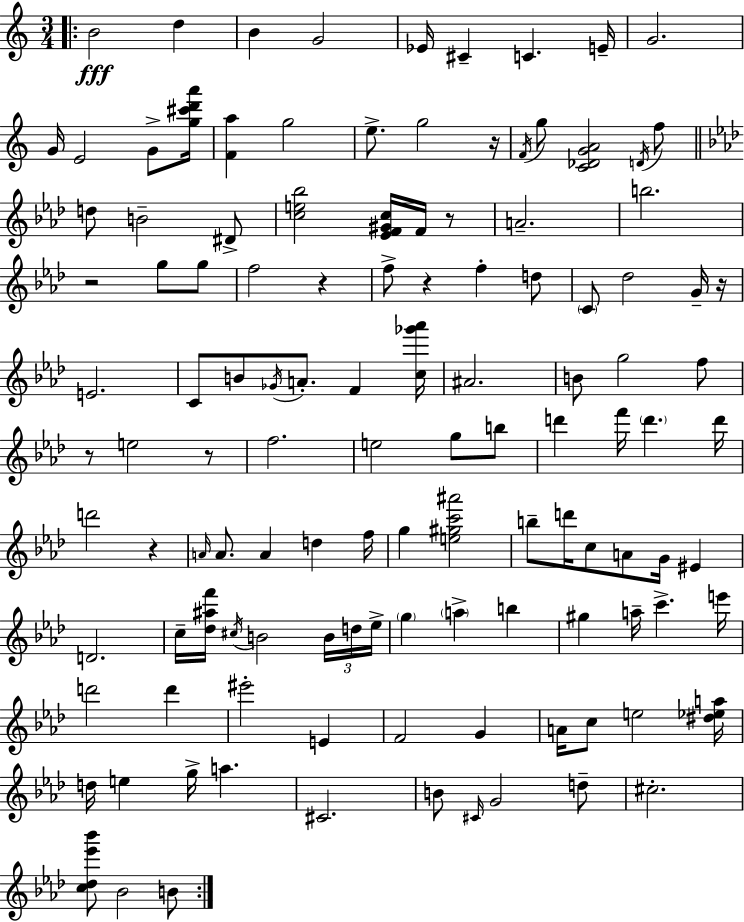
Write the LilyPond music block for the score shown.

{
  \clef treble
  \numericTimeSignature
  \time 3/4
  \key c \major
  \repeat volta 2 { \bar ".|:" b'2\fff d''4 | b'4 g'2 | ees'16 cis'4-- c'4. e'16-- | g'2. | \break g'16 e'2 g'8-> <g'' cis''' d''' a'''>16 | <f' a''>4 g''2 | e''8.-> g''2 r16 | \acciaccatura { f'16 } g''8 <c' des' g' a'>2 \acciaccatura { d'16 } f''8 | \break \bar "||" \break \key f \minor d''8 b'2-- dis'8-> | <c'' e'' bes''>2 <ees' f' gis' c''>16 f'16 r8 | a'2.-- | b''2. | \break r2 g''8 g''8 | f''2 r4 | f''8-> r4 f''4-. d''8 | \parenthesize c'8 des''2 g'16-- r16 | \break e'2. | c'8 b'8 \acciaccatura { ges'16 } a'8.-. f'4 <c'' ges''' aes'''>16 | ais'2. | b'8 g''2 f''8 | \break r8 e''2 r8 | f''2. | e''2 g''8 b''8 | d'''4 f'''16 \parenthesize d'''4. d'''16 | \break d'''2 r4 | \grace { a'16 } a'8. a'4 d''4 f''16 | g''4 <e'' gis'' c''' ais'''>2 | b''8-- d'''16 c''8 a'8 g'16 eis'4 | \break d'2. | c''16-- <des'' ais'' f'''>16 \acciaccatura { cis''16 } b'2 \tuplet 3/2 { b'16 d''16 ees''16-> } | \parenthesize g''4 \parenthesize a''4-> b''4 | gis''4 a''16-- c'''4.-> e'''16 | \break d'''2 d'''4 | eis'''2-. e'4 | f'2 g'4 | a'16 c''8 e''2 <dis'' ees'' a''>16 | \break d''16 e''4 g''16-> a''4. | cis'2. | b'8 \grace { cis'16 } g'2 d''8-- | cis''2.-. | \break <c'' des'' ees''' bes'''>8 bes'2 b'8 | }
}